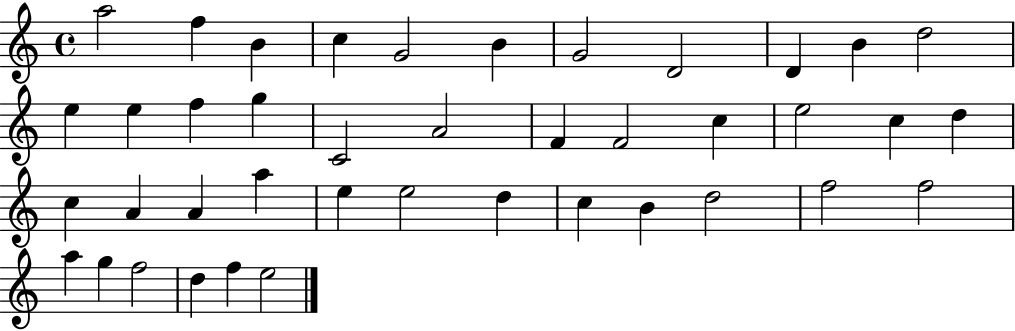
{
  \clef treble
  \time 4/4
  \defaultTimeSignature
  \key c \major
  a''2 f''4 b'4 | c''4 g'2 b'4 | g'2 d'2 | d'4 b'4 d''2 | \break e''4 e''4 f''4 g''4 | c'2 a'2 | f'4 f'2 c''4 | e''2 c''4 d''4 | \break c''4 a'4 a'4 a''4 | e''4 e''2 d''4 | c''4 b'4 d''2 | f''2 f''2 | \break a''4 g''4 f''2 | d''4 f''4 e''2 | \bar "|."
}